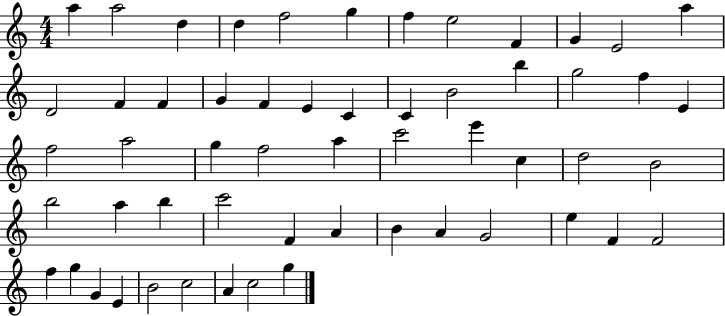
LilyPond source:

{
  \clef treble
  \numericTimeSignature
  \time 4/4
  \key c \major
  a''4 a''2 d''4 | d''4 f''2 g''4 | f''4 e''2 f'4 | g'4 e'2 a''4 | \break d'2 f'4 f'4 | g'4 f'4 e'4 c'4 | c'4 b'2 b''4 | g''2 f''4 e'4 | \break f''2 a''2 | g''4 f''2 a''4 | c'''2 e'''4 c''4 | d''2 b'2 | \break b''2 a''4 b''4 | c'''2 f'4 a'4 | b'4 a'4 g'2 | e''4 f'4 f'2 | \break f''4 g''4 g'4 e'4 | b'2 c''2 | a'4 c''2 g''4 | \bar "|."
}